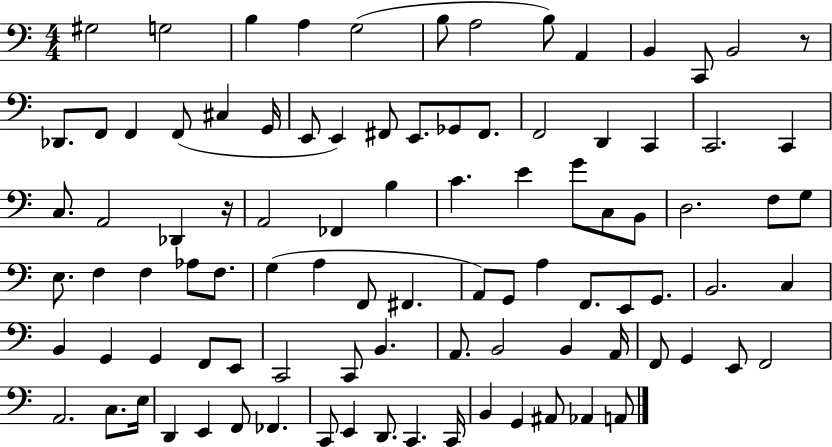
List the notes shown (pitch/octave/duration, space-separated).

G#3/h G3/h B3/q A3/q G3/h B3/e A3/h B3/e A2/q B2/q C2/e B2/h R/e Db2/e. F2/e F2/q F2/e C#3/q G2/s E2/e E2/q F#2/e E2/e. Gb2/e F#2/e. F2/h D2/q C2/q C2/h. C2/q C3/e. A2/h Db2/q R/s A2/h Fb2/q B3/q C4/q. E4/q G4/e C3/e B2/e D3/h. F3/e G3/e E3/e. F3/q F3/q Ab3/e F3/e. G3/q A3/q F2/e F#2/q. A2/e G2/e A3/q F2/e. E2/e G2/e. B2/h. C3/q B2/q G2/q G2/q F2/e E2/e C2/h C2/e B2/q. A2/e. B2/h B2/q A2/s F2/e G2/q E2/e F2/h A2/h. C3/e. E3/s D2/q E2/q F2/e Fb2/q. C2/e E2/q D2/e. C2/q. C2/s B2/q G2/q A#2/e Ab2/q A2/e